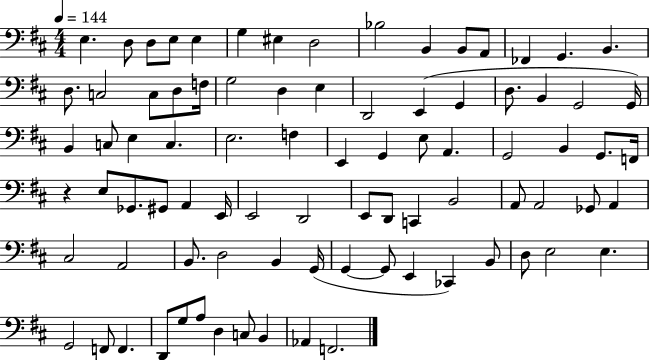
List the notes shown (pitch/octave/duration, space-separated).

E3/q. D3/e D3/e E3/e E3/q G3/q E#3/q D3/h Bb3/h B2/q B2/e A2/e Fb2/q G2/q. B2/q. D3/e. C3/h C3/e D3/e F3/s G3/h D3/q E3/q D2/h E2/q G2/q D3/e. B2/q G2/h G2/s B2/q C3/e E3/q C3/q. E3/h. F3/q E2/q G2/q E3/e A2/q. G2/h B2/q G2/e. F2/s R/q E3/e Gb2/e. G#2/e A2/q E2/s E2/h D2/h E2/e D2/e C2/q B2/h A2/e A2/h Gb2/e A2/q C#3/h A2/h B2/e. D3/h B2/q G2/s G2/q G2/e E2/q Cb2/q B2/e D3/e E3/h E3/q. G2/h F2/e F2/q. D2/e G3/e A3/e D3/q C3/e B2/q Ab2/q F2/h.